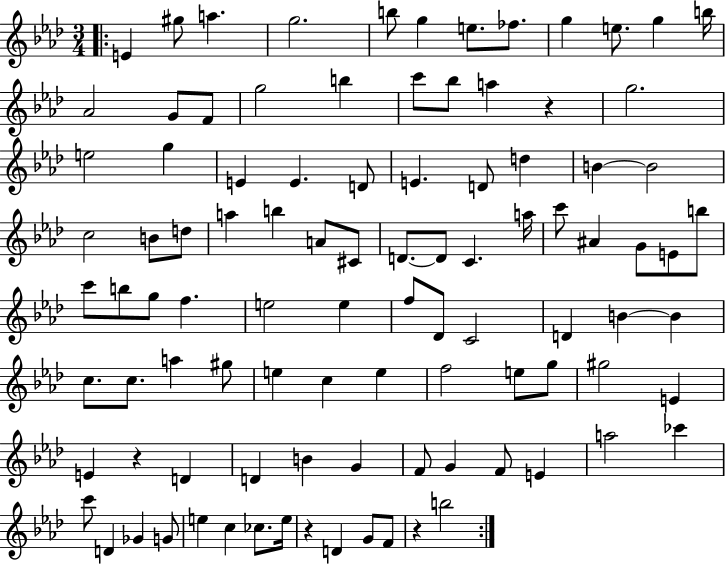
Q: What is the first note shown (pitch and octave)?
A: E4